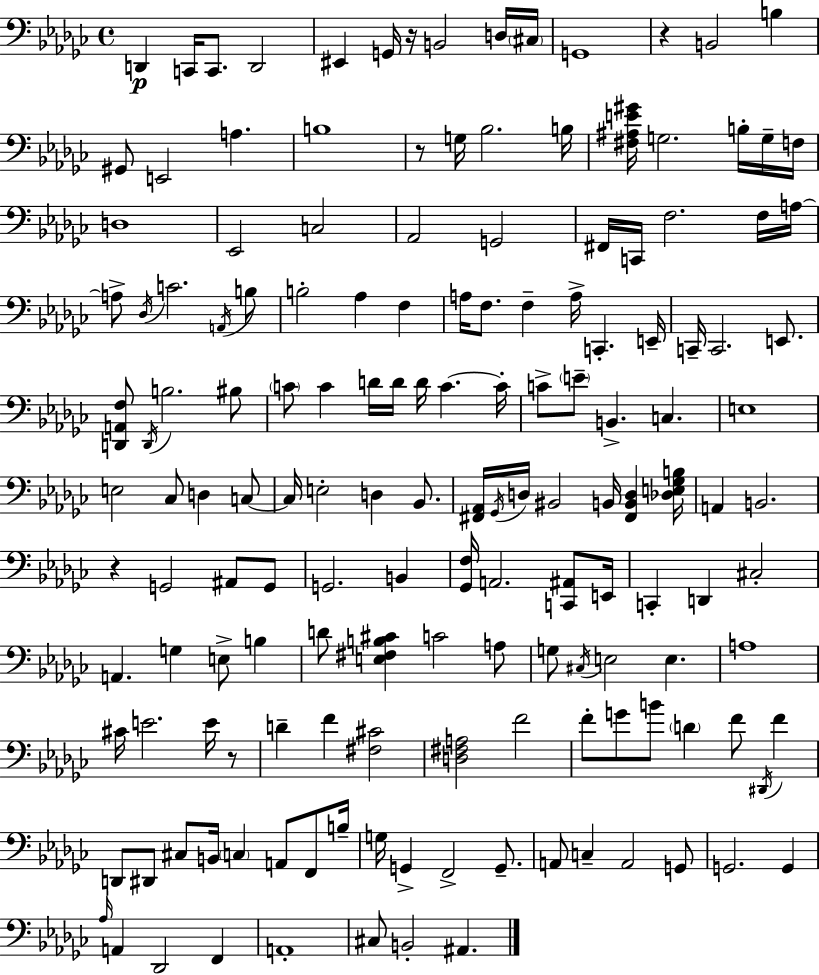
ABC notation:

X:1
T:
M:C
L:1/8
K:Ebm clef=bass
!p!=D,,2 =C,,/2 =C,,3/2 =D,,4 | ^E,,2 =G,,/2 z/2 =B,,4 =D,/2 ^C,/2 | =G,,8 | z2 =B,,4 =B,2 |
^G,, =E,,4 =A,3 | =B,8 | z =G,/2 B,6 =B,/2 | [^F,^A,=E^G]/2 =G,6 .=B,/2 !tenuto!=G,/2 =F,/2 |
=D,8 | E,,4 =C,4 | A,,4 =G,,4 | ^F,,/2 =C,,/2 =F,6 =F,/2 =A,/2- |
!accent!=A, {/D,/2} =C6 {/=A,,/2} =B, | .=B,4 A,2 F,2 | =A,/2 F,3/2 !tenuto!F,2 !accent!=A,/2 .=C,,3 !tenuto!=E,,/2 | !tenuto!=C,,/2 =C,,6 =E,,3/2 |
[=D,,=A,,F,] {/=D,,/2} =B,6 ^B, | =C =C2 =D/2 =D/2 =D/2 =C3- .=C/2 | !accent!=C !tenuto!=E !accent!=B,,3 =C,3 | =E,8 |
=E,4 C, =D,2 =C,- | =C,/2 .=E,4 =D,2 B,,3/2 | [^F,,A,,]/2 {/G,,/2} =D,/2 ^B,,4 =B,,/2 [^F,,=B,,=D,]2 [_D,=E,G,=B,]/2 | =A,,2 =B,,6 |
z2 =G,,4 ^A,, =G,, | =G,,6 =B,,2 | [G,,F,]/2 =A,,6 [=C,,^A,,] =E,,/2 | .=C,,2 =D,,2 .^C,4 |
=A,,3 =G,2 !accent!=E, =B,2 | =D [=E,^F,=B,^C]2 =C4 =A, | =G, {/^C,/2} =E,4 =E,3 | =A,8 |
^C/2 =E6 =E/2 z | !tenuto!=D2 F2 [^F,^C]4 | [=D,^F,=A,]4 =F4 | .F =G =B =D2 F {/^D,,/2} F2 |
=D,, ^D,, ^C, =B,,/2 =C,2 =A,, F,, !tenuto!=B,/2 | =G,/2 !accent!=G,,2 !accent!F,,4 !tenuto!=G,,3/2 | =A,, !tenuto!=C,2 =A,,4 =G,, | =G,,6 =G,,2 |
{A,/2} =A,,2 D,,4 F,,2 | .=A,,8 | ^C, .=B,,4 ^A,,3 |]